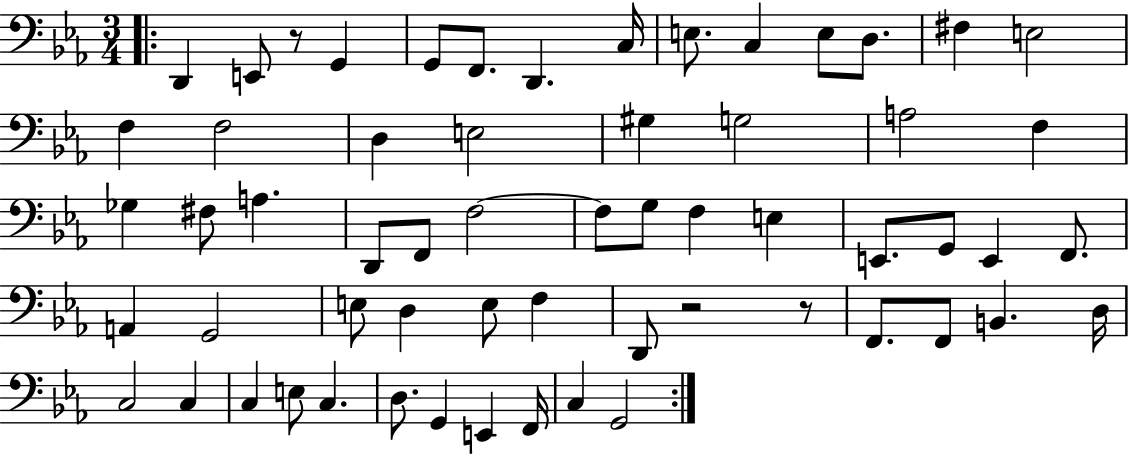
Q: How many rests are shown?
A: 3